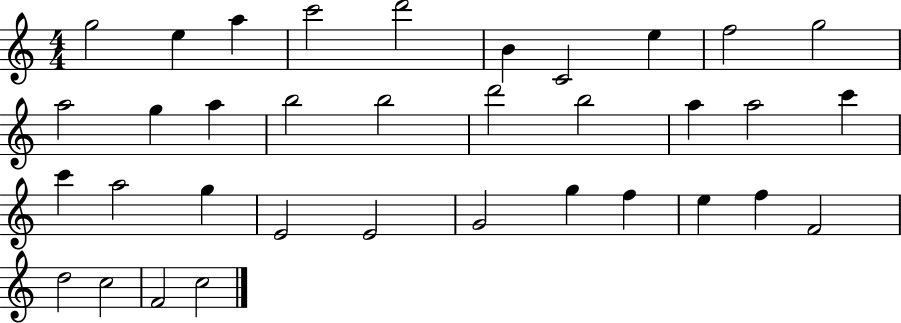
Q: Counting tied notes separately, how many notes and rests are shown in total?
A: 35